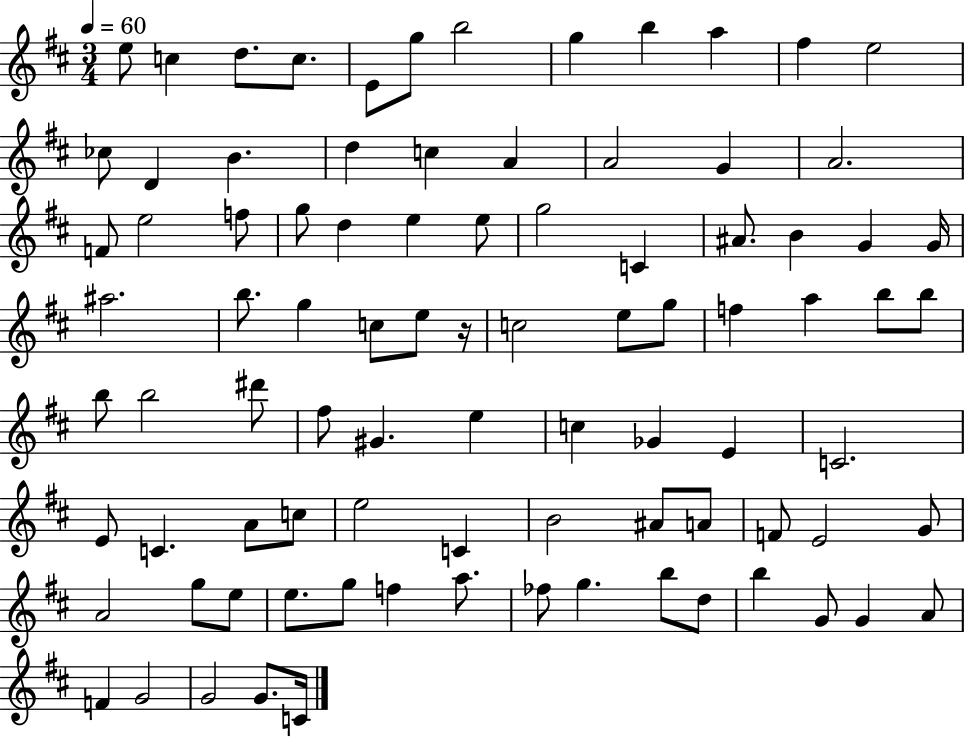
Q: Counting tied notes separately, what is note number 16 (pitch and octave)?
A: D5